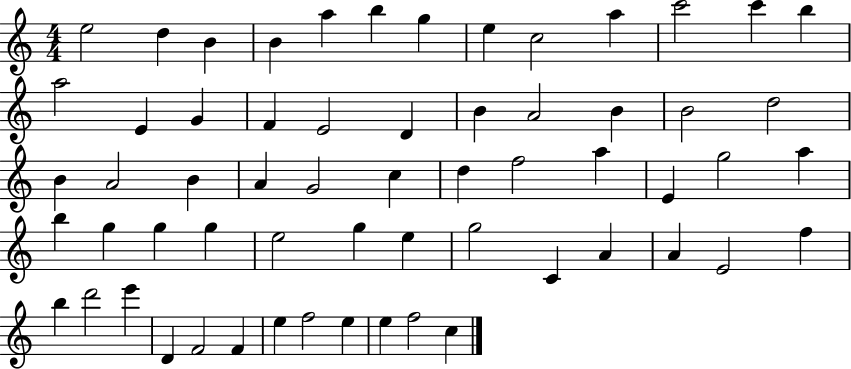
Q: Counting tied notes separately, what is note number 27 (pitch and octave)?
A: B4